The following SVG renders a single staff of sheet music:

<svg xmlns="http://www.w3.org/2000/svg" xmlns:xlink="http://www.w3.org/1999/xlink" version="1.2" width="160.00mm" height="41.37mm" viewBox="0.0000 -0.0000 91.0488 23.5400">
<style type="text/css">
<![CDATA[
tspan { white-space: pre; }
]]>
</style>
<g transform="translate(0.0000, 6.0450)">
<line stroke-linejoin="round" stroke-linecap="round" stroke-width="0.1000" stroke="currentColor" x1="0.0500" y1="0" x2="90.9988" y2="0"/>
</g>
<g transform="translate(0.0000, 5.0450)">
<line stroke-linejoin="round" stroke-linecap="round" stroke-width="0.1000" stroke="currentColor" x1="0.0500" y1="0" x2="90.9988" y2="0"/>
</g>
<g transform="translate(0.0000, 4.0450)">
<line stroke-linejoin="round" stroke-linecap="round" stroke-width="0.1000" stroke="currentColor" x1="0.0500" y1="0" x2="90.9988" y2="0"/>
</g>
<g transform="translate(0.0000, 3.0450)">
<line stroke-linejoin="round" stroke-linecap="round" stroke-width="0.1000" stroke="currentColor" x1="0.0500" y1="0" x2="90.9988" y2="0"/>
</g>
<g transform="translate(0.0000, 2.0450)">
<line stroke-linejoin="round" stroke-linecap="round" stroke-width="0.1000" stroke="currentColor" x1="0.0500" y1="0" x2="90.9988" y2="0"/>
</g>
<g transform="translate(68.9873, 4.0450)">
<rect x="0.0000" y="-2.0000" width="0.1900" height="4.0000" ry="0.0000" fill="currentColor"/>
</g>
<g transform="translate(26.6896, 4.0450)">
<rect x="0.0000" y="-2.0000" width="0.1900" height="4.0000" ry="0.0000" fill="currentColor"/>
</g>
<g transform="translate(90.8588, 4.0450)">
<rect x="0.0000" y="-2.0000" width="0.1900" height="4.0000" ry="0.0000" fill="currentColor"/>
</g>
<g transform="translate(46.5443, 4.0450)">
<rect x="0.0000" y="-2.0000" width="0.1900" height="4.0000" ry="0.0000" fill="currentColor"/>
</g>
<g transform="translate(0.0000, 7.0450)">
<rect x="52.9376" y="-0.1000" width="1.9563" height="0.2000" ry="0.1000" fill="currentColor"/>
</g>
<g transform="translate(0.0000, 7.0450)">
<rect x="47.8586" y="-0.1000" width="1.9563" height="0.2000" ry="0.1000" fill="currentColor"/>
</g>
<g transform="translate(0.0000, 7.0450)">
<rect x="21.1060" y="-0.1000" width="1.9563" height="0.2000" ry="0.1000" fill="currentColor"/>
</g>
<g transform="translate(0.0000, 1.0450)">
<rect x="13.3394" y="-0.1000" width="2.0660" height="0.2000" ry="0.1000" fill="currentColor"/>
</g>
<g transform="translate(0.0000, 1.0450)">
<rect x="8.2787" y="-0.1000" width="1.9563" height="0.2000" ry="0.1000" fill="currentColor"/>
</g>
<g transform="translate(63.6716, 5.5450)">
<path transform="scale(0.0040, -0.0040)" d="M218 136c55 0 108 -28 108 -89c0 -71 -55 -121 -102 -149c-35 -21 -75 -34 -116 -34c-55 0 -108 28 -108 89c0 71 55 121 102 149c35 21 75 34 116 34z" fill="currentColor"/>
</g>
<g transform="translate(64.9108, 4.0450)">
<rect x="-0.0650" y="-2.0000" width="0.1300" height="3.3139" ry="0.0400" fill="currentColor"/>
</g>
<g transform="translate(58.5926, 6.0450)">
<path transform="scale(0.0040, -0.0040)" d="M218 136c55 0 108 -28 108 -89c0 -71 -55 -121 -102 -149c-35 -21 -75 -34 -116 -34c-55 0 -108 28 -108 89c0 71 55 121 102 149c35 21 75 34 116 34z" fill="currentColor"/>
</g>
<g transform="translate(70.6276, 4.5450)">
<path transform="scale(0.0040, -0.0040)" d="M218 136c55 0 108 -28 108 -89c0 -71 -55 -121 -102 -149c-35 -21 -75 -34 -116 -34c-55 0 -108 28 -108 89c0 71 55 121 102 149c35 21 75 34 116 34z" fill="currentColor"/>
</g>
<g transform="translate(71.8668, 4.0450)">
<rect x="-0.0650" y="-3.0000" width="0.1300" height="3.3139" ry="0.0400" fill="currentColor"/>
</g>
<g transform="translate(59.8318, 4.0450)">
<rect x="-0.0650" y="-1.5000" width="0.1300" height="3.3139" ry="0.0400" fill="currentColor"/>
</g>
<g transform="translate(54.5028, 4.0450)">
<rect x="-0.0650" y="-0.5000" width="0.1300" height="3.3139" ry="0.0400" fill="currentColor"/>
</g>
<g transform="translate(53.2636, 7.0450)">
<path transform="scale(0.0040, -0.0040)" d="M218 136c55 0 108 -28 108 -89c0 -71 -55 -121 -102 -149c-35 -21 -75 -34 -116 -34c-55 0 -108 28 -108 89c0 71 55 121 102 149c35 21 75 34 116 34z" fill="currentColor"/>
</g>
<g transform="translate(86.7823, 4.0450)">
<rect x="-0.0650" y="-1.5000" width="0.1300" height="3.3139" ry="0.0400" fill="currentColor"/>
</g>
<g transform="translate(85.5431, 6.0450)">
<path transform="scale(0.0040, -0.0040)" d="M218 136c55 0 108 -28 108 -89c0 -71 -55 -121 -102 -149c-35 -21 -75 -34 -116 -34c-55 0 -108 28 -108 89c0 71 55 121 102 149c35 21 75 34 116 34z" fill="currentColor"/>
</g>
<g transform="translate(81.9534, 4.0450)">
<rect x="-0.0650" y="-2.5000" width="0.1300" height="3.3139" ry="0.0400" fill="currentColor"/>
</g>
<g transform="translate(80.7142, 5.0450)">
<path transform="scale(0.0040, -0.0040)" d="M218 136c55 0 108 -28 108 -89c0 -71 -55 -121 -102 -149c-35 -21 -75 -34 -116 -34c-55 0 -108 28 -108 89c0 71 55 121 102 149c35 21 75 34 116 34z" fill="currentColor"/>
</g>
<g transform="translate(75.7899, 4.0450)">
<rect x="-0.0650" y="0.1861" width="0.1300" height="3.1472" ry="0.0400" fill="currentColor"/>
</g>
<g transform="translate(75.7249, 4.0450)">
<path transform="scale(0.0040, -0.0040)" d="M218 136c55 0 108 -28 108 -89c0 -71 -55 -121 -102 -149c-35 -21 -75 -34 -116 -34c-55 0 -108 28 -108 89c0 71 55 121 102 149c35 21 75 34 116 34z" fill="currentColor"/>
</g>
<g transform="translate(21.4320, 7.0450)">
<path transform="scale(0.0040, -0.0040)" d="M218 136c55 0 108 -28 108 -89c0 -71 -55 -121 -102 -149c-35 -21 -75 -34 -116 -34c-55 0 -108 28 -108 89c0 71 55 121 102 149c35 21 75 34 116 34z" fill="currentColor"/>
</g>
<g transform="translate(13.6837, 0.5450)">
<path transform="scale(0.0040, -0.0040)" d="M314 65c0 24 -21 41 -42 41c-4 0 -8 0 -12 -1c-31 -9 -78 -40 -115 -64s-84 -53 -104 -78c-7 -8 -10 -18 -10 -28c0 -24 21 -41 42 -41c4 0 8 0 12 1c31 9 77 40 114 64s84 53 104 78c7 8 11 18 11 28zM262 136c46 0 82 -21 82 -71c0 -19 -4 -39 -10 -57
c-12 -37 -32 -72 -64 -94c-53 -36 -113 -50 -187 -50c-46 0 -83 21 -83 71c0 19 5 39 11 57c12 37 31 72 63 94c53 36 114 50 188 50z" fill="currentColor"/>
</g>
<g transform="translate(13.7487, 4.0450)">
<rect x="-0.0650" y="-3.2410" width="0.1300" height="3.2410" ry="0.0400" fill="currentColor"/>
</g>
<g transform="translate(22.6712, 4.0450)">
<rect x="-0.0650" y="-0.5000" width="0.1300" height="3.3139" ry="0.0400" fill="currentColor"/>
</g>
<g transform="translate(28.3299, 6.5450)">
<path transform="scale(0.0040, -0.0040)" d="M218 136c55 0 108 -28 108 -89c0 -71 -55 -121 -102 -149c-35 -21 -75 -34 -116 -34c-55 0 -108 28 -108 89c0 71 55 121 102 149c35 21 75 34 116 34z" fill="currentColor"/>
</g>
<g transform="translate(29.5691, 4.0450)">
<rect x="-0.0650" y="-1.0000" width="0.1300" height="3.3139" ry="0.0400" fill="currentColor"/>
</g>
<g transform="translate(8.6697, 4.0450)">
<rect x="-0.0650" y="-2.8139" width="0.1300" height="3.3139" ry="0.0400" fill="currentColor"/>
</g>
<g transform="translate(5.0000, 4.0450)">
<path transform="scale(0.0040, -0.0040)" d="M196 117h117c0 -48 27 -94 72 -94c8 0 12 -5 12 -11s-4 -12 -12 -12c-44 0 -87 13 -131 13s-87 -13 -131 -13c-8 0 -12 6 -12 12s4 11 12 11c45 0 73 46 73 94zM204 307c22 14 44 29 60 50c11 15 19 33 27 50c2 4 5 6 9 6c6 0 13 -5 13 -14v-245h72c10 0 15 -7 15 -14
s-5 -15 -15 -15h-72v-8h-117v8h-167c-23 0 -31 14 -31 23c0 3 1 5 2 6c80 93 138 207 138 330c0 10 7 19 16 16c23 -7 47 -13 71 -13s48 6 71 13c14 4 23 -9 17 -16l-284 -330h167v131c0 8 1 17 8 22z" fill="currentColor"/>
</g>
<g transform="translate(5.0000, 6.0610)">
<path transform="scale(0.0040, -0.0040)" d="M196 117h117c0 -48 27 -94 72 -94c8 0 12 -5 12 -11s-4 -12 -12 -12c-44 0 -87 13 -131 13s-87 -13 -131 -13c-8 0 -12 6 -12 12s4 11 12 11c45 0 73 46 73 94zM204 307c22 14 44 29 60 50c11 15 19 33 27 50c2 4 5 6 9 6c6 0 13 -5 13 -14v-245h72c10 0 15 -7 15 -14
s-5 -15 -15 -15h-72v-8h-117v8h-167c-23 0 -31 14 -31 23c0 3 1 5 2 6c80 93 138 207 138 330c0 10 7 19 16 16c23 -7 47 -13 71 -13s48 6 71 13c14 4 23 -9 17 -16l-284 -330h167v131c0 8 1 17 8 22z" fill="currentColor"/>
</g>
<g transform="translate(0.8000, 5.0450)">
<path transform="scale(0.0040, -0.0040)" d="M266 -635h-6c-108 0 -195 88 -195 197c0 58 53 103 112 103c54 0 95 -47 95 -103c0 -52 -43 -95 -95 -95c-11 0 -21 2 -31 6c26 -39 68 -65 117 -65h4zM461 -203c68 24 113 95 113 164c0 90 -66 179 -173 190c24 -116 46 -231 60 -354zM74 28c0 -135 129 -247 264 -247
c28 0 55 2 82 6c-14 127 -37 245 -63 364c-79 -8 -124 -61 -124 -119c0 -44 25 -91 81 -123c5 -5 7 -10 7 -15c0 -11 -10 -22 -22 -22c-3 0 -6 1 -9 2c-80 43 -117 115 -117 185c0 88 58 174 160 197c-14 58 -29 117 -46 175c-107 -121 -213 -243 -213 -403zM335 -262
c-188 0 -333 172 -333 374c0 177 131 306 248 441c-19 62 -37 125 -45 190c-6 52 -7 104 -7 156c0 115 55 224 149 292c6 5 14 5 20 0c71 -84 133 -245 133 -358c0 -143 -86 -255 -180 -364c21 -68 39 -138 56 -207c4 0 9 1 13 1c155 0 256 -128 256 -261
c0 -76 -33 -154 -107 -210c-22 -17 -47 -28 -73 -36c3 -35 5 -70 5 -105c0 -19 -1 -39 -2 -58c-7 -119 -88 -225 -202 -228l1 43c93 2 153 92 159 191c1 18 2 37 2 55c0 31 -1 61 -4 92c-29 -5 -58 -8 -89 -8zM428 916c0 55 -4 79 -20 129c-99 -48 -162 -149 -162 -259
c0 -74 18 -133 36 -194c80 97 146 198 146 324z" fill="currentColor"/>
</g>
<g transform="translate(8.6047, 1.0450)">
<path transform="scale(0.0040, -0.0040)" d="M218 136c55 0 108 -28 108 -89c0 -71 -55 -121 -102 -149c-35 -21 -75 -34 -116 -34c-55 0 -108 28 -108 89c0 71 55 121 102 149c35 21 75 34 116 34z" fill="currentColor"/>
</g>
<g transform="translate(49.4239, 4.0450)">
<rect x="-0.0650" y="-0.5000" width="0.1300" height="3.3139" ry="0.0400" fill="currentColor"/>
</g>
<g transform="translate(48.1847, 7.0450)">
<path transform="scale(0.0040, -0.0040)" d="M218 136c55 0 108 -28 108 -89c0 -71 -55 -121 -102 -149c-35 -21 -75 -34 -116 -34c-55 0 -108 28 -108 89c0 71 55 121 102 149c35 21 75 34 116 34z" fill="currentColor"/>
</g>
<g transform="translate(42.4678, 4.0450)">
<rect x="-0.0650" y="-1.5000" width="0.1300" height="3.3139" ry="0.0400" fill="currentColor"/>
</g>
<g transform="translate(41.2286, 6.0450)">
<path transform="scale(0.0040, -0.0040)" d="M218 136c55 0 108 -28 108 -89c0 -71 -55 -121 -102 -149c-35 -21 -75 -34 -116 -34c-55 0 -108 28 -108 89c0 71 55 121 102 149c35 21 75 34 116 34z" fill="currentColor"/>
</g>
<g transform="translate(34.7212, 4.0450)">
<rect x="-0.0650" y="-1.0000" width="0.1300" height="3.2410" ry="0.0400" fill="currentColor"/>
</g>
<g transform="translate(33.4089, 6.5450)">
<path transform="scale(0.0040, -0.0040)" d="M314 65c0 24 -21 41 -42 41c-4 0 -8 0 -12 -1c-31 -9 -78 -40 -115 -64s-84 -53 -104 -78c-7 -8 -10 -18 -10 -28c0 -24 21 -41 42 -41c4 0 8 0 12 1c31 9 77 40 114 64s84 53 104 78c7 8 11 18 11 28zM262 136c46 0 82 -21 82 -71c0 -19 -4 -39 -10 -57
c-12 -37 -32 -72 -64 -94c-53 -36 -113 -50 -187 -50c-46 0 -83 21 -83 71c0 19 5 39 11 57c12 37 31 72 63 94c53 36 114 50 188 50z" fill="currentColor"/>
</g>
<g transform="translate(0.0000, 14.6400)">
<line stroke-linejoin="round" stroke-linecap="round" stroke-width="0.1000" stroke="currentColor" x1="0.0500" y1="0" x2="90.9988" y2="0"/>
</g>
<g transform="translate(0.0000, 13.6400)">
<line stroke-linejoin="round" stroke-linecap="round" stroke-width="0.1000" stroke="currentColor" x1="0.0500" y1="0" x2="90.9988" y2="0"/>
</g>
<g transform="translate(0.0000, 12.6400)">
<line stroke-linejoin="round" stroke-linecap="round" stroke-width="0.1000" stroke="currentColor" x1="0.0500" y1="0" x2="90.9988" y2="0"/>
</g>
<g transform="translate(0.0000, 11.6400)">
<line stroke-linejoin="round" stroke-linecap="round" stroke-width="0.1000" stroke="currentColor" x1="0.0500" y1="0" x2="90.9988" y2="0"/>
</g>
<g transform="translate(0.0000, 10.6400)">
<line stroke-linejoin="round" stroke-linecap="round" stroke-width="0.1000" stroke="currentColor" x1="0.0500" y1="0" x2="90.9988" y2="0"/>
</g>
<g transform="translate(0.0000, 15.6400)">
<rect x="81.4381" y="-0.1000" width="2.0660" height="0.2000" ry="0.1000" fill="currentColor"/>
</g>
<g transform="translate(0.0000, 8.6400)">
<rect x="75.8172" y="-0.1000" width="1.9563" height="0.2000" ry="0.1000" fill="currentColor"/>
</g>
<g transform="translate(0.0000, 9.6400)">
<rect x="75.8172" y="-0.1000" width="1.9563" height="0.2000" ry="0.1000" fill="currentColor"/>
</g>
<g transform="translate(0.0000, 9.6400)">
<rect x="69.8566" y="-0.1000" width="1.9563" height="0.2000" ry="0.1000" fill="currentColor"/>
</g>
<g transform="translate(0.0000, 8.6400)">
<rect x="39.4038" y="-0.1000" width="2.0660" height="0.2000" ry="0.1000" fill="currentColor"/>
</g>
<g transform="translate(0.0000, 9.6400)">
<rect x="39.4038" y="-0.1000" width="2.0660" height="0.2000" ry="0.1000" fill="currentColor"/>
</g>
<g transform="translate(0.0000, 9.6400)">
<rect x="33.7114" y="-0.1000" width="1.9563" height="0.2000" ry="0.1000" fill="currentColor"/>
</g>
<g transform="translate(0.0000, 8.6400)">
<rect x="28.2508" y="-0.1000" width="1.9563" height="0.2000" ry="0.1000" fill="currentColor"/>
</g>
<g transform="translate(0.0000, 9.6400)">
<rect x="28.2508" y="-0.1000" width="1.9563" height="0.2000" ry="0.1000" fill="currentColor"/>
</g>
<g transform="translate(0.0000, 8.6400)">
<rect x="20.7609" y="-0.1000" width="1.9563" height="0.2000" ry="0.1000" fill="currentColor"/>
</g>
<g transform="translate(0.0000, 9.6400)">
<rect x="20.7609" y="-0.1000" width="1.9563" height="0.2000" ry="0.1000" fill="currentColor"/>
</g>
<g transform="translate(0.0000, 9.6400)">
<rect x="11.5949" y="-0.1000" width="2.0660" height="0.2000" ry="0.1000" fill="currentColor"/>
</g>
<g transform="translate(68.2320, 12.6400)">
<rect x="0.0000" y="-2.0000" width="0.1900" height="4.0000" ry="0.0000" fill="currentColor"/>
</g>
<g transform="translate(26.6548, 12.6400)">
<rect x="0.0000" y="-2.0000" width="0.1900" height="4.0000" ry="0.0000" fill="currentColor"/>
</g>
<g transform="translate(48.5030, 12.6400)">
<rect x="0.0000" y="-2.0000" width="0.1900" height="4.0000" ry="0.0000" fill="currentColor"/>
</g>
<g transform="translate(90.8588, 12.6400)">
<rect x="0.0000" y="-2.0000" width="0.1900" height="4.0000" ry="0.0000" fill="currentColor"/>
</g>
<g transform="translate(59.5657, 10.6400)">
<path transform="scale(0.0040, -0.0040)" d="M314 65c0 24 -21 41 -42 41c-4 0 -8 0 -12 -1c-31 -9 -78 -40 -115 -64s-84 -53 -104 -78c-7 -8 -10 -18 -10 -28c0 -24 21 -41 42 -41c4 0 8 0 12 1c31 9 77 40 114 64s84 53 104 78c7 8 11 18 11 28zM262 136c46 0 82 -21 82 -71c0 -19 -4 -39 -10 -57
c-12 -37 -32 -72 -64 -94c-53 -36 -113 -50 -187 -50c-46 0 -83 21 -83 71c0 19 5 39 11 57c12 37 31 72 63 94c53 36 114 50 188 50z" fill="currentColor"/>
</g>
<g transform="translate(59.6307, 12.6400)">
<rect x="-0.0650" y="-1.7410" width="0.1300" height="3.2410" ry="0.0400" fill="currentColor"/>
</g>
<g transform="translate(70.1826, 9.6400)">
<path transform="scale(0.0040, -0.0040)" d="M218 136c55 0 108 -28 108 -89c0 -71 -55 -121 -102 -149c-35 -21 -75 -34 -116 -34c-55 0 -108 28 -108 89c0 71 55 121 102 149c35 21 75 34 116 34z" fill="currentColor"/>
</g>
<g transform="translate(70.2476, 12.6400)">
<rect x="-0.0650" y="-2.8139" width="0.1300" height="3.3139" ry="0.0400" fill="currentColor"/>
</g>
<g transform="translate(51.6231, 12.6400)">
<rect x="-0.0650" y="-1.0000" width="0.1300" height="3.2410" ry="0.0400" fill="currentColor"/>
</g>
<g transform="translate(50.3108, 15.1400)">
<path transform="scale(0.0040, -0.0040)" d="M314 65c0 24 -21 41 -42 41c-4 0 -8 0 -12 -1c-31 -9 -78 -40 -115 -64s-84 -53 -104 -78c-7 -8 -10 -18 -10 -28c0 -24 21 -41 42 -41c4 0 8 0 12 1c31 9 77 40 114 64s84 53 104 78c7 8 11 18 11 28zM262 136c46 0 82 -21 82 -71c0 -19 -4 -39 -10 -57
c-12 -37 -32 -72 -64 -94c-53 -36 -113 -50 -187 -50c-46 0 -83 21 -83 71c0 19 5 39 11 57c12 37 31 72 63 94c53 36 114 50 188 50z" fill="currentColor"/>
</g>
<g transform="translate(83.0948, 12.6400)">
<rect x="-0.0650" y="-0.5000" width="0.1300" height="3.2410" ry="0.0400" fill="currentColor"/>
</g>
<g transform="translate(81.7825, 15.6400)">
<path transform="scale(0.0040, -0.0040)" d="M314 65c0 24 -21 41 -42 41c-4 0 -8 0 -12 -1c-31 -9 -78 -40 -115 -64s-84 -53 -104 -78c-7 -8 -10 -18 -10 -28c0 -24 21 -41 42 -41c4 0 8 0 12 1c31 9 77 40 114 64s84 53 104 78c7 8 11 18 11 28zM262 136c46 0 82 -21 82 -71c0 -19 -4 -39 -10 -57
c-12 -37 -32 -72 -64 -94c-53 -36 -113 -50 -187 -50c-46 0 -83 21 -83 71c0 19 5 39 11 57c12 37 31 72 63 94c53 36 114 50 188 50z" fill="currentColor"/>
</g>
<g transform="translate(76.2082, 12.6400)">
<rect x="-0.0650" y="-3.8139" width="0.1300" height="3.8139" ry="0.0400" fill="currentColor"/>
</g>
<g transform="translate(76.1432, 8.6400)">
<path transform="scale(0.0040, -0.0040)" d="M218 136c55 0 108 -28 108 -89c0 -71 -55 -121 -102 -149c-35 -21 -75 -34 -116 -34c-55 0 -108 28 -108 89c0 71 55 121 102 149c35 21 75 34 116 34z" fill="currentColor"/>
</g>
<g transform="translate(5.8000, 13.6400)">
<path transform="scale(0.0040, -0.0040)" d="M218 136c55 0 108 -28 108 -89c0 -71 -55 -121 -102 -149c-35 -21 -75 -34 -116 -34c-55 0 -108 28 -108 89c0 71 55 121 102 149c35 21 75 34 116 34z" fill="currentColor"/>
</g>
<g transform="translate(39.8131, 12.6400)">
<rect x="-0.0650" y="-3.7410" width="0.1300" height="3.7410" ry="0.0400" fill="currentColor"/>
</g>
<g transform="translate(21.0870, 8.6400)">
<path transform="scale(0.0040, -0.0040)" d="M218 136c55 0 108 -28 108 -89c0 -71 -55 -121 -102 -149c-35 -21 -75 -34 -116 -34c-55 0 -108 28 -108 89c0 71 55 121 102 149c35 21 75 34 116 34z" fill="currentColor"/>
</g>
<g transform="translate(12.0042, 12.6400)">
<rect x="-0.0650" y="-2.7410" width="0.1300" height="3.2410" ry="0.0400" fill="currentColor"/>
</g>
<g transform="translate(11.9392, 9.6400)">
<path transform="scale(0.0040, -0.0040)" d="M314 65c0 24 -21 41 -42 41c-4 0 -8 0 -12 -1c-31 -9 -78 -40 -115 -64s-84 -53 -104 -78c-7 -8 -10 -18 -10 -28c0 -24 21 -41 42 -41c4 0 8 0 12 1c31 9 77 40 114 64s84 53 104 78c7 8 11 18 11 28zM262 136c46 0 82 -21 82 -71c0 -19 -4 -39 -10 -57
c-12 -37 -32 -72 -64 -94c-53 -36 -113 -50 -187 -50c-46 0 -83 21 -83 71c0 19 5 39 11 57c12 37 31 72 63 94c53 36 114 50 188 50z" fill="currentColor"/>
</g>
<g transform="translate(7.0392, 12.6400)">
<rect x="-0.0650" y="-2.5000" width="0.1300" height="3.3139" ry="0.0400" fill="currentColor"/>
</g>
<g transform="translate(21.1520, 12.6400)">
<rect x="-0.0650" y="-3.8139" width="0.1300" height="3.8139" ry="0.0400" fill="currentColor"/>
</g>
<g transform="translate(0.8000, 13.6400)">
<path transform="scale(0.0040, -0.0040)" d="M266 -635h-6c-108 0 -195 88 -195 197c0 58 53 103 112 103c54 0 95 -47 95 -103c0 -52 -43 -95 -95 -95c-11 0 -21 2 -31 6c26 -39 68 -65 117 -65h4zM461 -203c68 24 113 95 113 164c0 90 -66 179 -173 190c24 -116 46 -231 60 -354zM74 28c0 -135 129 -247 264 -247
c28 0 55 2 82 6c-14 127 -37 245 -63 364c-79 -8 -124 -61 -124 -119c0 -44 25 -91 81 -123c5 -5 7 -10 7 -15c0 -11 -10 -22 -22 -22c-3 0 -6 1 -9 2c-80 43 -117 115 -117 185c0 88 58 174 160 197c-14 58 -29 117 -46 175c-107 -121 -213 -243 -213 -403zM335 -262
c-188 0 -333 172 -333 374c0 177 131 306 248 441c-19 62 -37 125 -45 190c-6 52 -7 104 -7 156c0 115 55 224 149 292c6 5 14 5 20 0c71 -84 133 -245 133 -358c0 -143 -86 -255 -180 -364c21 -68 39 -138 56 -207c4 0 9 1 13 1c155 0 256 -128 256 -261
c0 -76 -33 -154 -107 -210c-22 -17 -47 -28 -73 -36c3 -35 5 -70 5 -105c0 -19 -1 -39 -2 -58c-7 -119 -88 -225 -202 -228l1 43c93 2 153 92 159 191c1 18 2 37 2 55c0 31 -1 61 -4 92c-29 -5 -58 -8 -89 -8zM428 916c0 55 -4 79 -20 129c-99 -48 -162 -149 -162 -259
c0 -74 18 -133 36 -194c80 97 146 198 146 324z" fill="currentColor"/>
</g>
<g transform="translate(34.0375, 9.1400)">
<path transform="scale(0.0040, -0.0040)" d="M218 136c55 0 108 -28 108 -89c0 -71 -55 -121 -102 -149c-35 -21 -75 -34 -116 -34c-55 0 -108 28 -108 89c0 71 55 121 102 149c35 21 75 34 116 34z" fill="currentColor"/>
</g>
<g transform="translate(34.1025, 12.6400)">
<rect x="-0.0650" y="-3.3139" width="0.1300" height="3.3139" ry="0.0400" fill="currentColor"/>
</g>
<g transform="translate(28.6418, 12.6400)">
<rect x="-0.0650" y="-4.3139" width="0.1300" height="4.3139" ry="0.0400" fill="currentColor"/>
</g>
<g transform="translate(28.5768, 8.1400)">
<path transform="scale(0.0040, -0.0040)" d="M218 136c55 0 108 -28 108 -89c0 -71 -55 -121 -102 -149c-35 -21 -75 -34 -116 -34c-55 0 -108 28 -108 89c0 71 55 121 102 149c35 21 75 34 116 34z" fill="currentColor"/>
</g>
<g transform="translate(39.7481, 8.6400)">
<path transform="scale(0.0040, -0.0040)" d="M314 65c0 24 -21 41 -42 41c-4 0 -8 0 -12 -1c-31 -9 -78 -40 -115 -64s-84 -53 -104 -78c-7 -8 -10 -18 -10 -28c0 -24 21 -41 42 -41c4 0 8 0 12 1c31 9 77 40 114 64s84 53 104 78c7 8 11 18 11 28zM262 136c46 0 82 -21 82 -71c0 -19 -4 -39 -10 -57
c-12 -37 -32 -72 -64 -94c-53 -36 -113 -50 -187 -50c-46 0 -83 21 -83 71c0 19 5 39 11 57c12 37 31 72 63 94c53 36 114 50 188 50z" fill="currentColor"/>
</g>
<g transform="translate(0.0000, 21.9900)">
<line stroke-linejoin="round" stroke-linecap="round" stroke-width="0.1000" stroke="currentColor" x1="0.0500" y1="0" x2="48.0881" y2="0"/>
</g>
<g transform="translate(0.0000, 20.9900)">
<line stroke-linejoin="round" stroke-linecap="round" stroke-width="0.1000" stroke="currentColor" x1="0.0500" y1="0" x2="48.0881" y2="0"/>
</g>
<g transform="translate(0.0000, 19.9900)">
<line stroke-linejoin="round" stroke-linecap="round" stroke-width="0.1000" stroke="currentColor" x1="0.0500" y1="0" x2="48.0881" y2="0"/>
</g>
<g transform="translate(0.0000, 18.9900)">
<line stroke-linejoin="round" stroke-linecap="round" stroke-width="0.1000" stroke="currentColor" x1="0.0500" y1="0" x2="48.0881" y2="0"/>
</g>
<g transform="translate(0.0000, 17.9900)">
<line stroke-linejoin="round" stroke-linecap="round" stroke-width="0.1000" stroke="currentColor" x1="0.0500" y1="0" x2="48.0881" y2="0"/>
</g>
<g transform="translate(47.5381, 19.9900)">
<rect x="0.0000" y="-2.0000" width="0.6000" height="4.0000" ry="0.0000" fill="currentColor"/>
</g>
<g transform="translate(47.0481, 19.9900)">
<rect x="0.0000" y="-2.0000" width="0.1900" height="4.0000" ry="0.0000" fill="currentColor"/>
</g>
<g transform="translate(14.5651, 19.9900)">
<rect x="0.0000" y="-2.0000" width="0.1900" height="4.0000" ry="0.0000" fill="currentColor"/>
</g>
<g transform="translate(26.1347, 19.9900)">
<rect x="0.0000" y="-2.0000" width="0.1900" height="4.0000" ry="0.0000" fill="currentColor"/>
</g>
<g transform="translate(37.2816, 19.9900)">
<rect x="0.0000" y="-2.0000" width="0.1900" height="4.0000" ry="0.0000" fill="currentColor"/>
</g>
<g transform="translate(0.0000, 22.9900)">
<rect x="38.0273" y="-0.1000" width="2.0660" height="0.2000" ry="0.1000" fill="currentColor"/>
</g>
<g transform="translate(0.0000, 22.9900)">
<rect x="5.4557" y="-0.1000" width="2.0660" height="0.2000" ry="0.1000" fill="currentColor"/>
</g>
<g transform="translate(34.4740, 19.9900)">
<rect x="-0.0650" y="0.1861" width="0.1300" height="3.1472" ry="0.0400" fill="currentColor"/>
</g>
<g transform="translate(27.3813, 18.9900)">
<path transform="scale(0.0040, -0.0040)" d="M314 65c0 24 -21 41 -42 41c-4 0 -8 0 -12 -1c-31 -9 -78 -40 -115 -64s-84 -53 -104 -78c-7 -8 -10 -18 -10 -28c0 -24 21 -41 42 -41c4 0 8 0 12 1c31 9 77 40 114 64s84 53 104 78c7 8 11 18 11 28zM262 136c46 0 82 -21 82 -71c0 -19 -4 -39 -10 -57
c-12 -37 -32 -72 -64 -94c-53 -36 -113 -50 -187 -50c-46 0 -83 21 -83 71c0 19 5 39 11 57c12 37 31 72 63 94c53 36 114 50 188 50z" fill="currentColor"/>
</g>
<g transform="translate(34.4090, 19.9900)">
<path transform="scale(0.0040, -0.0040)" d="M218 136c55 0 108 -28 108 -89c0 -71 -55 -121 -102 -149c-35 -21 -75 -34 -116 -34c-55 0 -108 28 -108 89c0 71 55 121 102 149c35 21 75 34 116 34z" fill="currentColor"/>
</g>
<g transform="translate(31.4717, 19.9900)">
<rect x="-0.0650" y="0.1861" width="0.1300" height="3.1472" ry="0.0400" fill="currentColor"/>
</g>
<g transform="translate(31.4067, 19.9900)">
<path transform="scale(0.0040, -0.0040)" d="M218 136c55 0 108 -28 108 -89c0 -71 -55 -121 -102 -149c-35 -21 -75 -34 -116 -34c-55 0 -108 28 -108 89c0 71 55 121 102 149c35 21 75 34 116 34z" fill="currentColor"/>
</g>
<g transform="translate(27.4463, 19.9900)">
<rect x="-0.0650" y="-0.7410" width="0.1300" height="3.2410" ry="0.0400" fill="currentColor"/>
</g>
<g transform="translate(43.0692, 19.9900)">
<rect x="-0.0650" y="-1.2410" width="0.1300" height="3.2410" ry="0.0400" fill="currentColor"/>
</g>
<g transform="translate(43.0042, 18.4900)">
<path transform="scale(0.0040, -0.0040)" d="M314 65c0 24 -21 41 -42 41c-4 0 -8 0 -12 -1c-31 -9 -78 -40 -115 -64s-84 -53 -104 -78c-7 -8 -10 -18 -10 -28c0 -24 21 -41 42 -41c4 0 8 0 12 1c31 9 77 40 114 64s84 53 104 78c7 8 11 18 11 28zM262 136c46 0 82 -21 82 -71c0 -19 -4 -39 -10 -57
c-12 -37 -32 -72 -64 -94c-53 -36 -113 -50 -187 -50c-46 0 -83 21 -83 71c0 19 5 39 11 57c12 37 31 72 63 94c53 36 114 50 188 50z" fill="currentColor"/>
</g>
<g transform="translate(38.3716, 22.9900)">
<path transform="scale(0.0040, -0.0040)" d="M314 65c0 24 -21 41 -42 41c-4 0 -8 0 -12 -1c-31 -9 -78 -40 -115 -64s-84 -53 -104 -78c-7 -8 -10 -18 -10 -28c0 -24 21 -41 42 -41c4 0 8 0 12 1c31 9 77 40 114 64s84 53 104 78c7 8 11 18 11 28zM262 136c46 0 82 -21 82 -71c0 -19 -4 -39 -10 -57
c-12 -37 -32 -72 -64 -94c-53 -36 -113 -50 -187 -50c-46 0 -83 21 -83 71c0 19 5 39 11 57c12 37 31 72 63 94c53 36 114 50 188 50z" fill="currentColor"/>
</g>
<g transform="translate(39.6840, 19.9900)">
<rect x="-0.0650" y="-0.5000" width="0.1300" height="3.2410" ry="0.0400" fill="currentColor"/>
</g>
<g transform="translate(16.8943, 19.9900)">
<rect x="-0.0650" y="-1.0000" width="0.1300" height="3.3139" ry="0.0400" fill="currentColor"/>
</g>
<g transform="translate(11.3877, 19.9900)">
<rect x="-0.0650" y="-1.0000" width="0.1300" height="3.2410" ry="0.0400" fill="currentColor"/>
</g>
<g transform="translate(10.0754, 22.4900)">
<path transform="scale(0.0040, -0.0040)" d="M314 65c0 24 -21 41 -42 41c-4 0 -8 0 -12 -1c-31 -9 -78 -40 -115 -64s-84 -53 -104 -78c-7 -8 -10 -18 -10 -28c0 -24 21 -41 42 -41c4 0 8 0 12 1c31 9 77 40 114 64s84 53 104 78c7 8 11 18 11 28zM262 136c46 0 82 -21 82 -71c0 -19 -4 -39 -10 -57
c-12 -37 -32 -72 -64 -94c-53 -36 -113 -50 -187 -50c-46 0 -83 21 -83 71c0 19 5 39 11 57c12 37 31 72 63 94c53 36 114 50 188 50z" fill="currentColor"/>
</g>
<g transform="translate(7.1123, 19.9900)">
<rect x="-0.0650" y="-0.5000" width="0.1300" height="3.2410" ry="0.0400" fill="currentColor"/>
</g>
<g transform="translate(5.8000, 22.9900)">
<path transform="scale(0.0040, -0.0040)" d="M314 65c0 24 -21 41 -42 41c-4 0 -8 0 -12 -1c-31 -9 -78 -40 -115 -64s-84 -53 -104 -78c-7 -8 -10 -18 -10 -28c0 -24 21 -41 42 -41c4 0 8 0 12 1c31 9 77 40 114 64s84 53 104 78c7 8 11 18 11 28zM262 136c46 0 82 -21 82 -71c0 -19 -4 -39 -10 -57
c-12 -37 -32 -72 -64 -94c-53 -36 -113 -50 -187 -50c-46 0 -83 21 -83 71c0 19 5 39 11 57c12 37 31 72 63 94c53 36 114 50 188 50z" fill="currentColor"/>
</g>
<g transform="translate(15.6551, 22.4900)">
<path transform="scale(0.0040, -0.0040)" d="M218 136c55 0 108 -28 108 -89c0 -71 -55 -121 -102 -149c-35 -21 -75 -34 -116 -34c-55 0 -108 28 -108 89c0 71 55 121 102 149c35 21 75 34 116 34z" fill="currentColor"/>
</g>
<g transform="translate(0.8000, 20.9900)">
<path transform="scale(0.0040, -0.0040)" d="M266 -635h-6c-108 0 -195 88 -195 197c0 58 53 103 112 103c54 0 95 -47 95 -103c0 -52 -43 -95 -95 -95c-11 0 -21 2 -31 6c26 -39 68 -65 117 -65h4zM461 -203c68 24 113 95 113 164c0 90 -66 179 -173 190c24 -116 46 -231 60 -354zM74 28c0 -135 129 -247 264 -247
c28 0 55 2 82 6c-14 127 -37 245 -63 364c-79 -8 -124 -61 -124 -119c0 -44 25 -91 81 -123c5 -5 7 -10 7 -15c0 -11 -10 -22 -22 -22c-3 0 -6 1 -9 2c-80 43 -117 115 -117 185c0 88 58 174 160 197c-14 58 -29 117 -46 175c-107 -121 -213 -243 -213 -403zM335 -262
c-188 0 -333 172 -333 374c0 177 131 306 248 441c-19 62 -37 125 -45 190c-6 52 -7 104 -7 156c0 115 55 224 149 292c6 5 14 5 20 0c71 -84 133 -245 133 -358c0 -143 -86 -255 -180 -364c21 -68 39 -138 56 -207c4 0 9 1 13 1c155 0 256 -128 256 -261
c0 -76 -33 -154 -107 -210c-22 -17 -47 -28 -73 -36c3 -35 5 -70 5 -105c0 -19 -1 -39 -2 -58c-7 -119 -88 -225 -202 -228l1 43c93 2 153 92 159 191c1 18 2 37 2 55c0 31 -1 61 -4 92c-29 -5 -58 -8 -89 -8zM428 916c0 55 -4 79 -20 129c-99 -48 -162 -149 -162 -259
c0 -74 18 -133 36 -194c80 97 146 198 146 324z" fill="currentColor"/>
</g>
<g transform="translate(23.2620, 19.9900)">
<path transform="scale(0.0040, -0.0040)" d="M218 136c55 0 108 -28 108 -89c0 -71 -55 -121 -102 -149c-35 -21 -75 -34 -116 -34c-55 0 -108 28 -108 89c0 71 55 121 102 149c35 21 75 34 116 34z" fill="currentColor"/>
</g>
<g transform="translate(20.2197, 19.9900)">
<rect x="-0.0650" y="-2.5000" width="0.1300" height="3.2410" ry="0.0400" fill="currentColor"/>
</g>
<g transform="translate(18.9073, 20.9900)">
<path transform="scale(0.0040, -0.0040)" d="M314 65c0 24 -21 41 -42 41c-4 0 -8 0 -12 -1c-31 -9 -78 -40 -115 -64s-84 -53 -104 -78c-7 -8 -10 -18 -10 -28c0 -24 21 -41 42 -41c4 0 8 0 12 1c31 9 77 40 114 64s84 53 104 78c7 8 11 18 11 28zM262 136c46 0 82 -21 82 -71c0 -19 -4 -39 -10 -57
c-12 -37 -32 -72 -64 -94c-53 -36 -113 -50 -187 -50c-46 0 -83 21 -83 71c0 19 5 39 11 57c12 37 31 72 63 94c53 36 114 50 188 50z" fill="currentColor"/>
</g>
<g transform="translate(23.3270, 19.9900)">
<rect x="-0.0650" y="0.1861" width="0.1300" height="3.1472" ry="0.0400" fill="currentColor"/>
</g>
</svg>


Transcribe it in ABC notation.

X:1
T:
M:4/4
L:1/8
K:C
a2 b4 C2 | D2 D4 E2 | C2 C2 E2 F2 | A2 B2 G2 E2 |
G2 a4 c'2 | d'2 b2 c'4 | D4 f4 | a2 c'2 C4 |
C4 D4 | D2 G4 B2 | d4 B2 B2 | C4 e4 |]